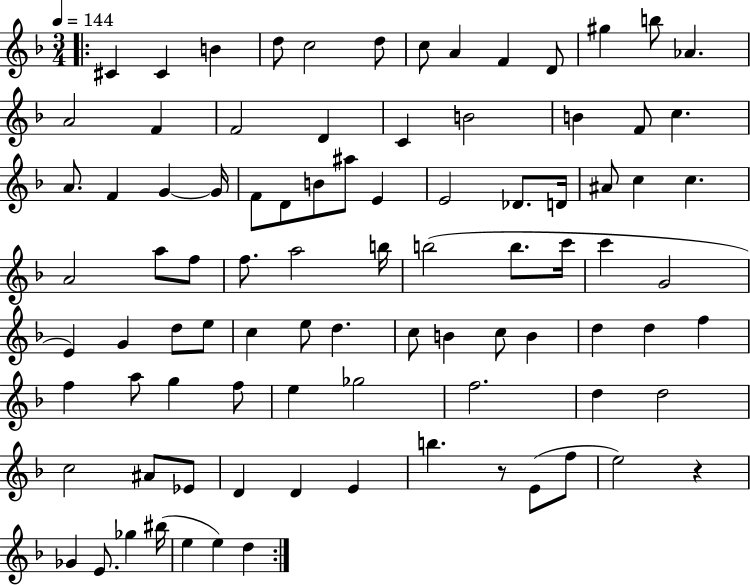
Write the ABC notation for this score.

X:1
T:
M:3/4
L:1/8
Q:1/4=144
K:F
|: ^C2 ^C2 =B2 | d c4 d | c A2 F2 D | ^g2 =b _A3 |
A4 F2 | F4 D2 | C2 =B4 | =B2 F c3 |
A3/2 F2 G2- G/2 | F D =B ^a E2 | E4 _D3/2 =D/2 | ^A c2 c3 |
A4 a f | f3/2 a4 =b/2 | (=b4 =b3/2 c'/2 | c'2 G4 |
E2) G2 d e | c2 e d3 | c =B2 c =B2 | d2 d2 f2 |
f2 a g2 f | e2 _g4 | f6 | d2 d4 |
c4 ^A _E | D2 D2 E2 | =b3 z (E f | e4) z2 |
_G2 E3/2 _g2 (^b/2 | e2 e2) d2 :|